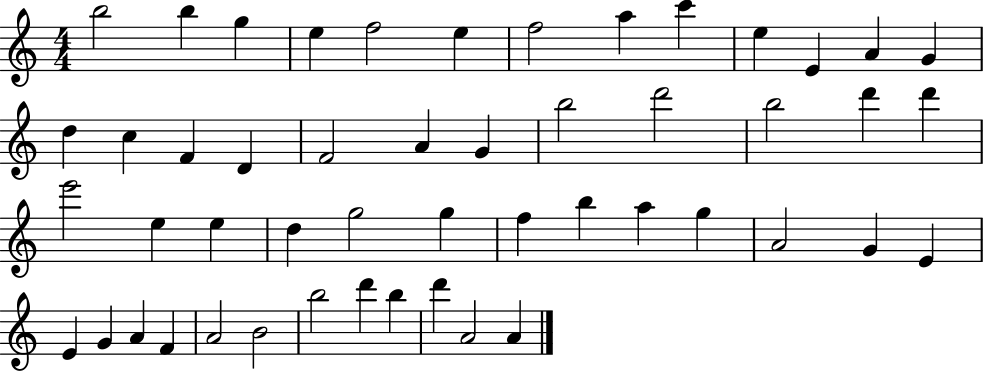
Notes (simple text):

B5/h B5/q G5/q E5/q F5/h E5/q F5/h A5/q C6/q E5/q E4/q A4/q G4/q D5/q C5/q F4/q D4/q F4/h A4/q G4/q B5/h D6/h B5/h D6/q D6/q E6/h E5/q E5/q D5/q G5/h G5/q F5/q B5/q A5/q G5/q A4/h G4/q E4/q E4/q G4/q A4/q F4/q A4/h B4/h B5/h D6/q B5/q D6/q A4/h A4/q